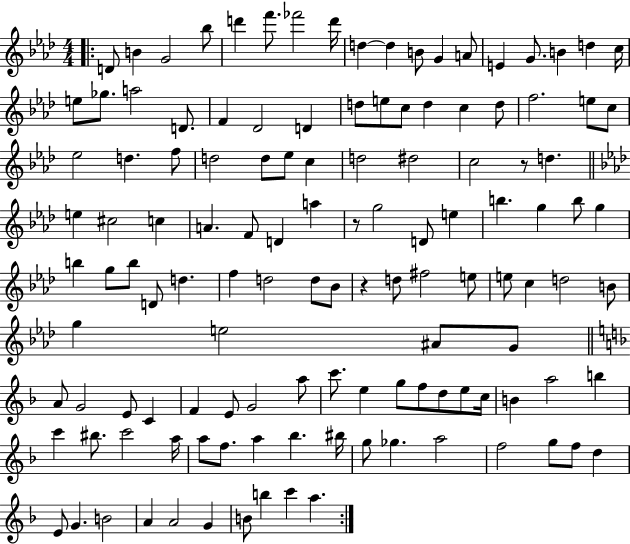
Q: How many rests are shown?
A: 3